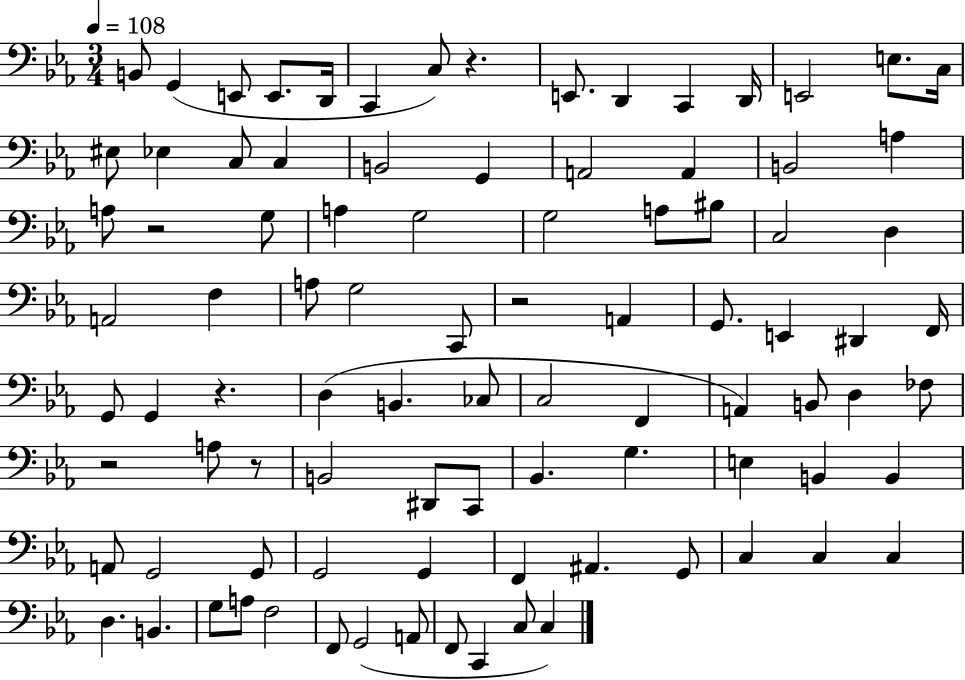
B2/e G2/q E2/e E2/e. D2/s C2/q C3/e R/q. E2/e. D2/q C2/q D2/s E2/h E3/e. C3/s E#3/e Eb3/q C3/e C3/q B2/h G2/q A2/h A2/q B2/h A3/q A3/e R/h G3/e A3/q G3/h G3/h A3/e B#3/e C3/h D3/q A2/h F3/q A3/e G3/h C2/e R/h A2/q G2/e. E2/q D#2/q F2/s G2/e G2/q R/q. D3/q B2/q. Cb3/e C3/h F2/q A2/q B2/e D3/q Fb3/e R/h A3/e R/e B2/h D#2/e C2/e Bb2/q. G3/q. E3/q B2/q B2/q A2/e G2/h G2/e G2/h G2/q F2/q A#2/q. G2/e C3/q C3/q C3/q D3/q. B2/q. G3/e A3/e F3/h F2/e G2/h A2/e F2/e C2/q C3/e C3/q